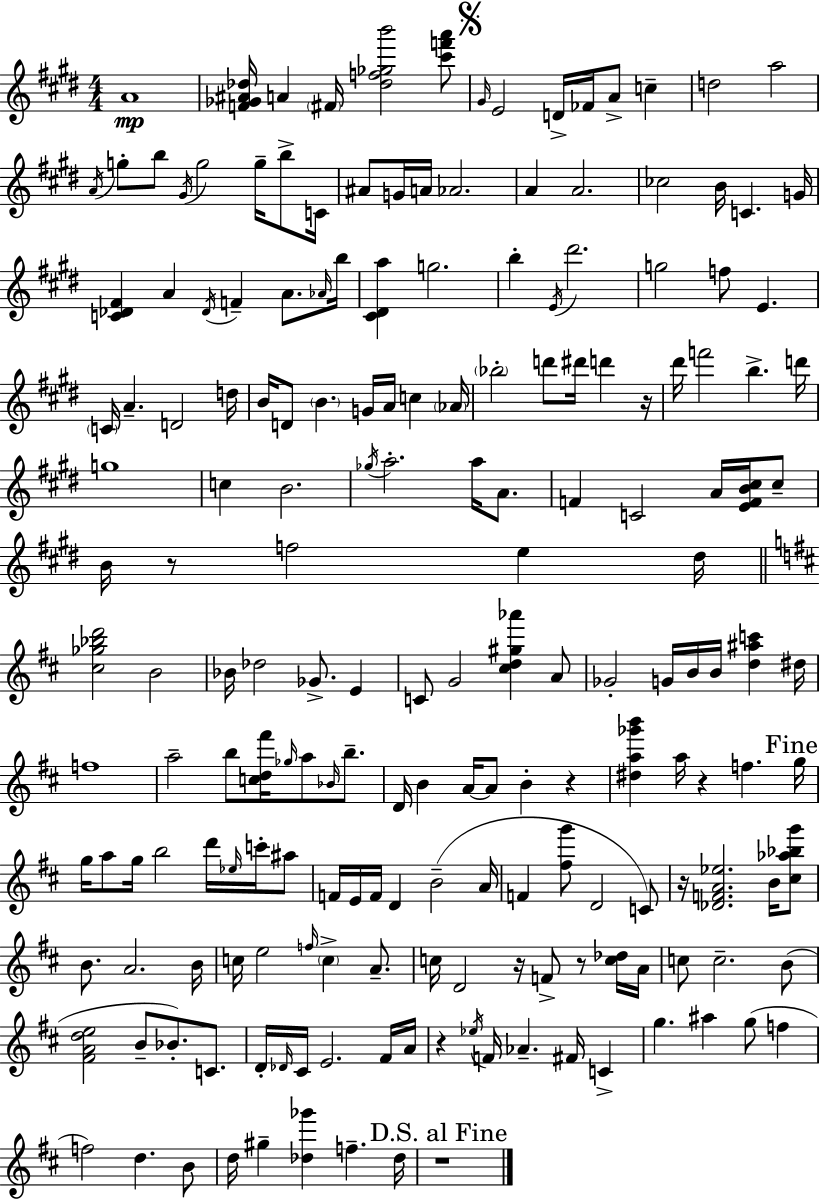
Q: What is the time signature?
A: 4/4